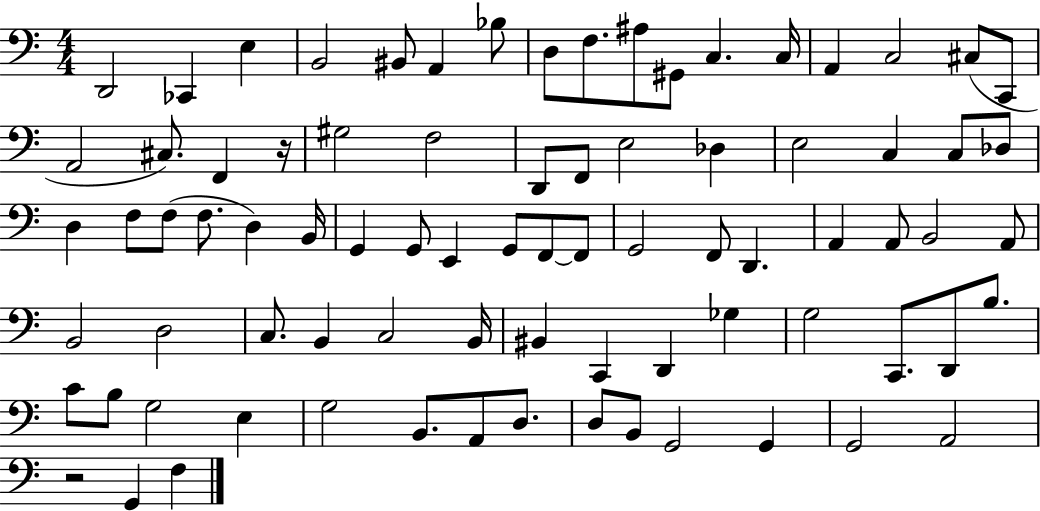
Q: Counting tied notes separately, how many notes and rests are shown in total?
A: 81